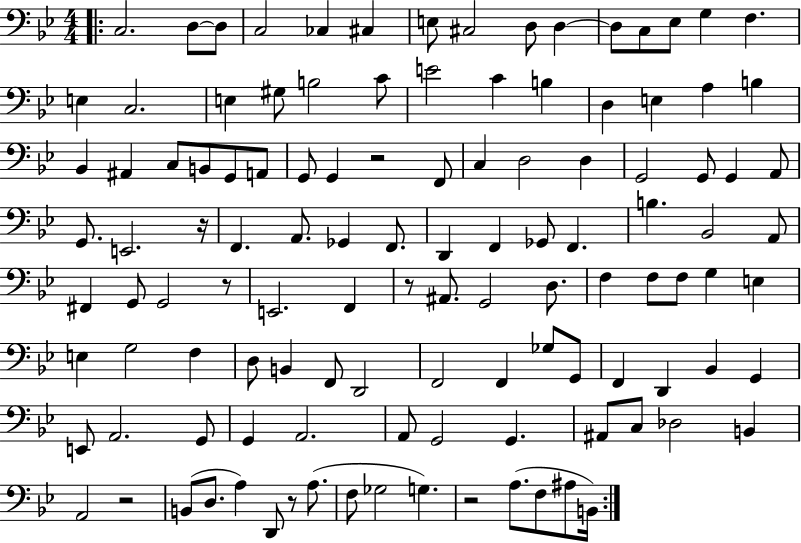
X:1
T:
M:4/4
L:1/8
K:Bb clef=bass
|: C,6 D,- D, | C,4 _C,2 ^C,2 | =E, ^C,4 D, D,2- | D, C, E, G,2 F,3 |
=E,2 C,6 | =E,2 ^G, =B,4 C | =E4 C2 =B,2 | D,2 =E,2 A,2 =B,2 |
B,,2 ^A,,2 C, =B,, G,, =A,, | G,, G,,2 z4 F,, | C,2 D,4 D,2 | G,,4 G,, G,,2 A,, |
G,,3/2 =E,,6 z/2 | F,,3 A,,3/2 _G,,2 F,,3/2 | D,,2 F,,2 _G,, F,,3 | =B,3 _B,,4 A,, |
^F,,2 G,, G,,4 z | =E,,6 F,,2 | z ^A,,3/2 G,,4 D,3/2 | F,2 F, F, G,2 =E,2 |
=E,2 G,4 F,2 | D, =B,,2 F,, D,,4 | F,,4 F,,2 _G, =G,, | F,,2 D,,2 B,,2 G,,2 |
=E,, A,,6 G,, | G,,2 A,,6 | A,, G,,4 G,,3 | ^A,, C, _D,4 =B,,2 |
A,,4 z4 | (=B,, D,3/2 A,2) D,, z (A,3/2 | F, _G,4 =G,3) | z4 (A,3/2 F, ^A, =B,,/2) :|